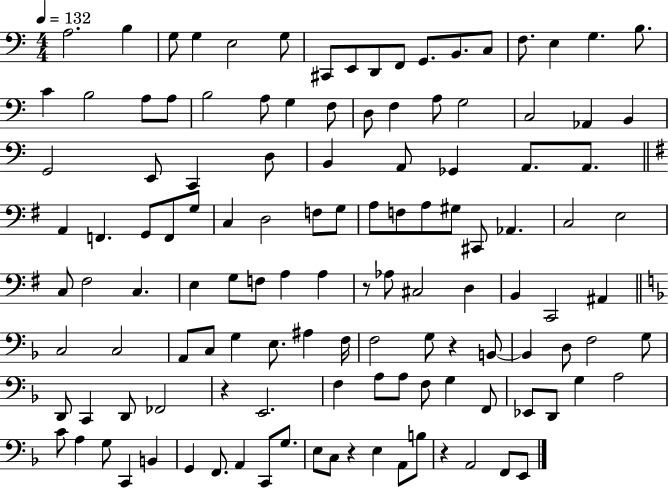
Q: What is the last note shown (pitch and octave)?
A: E2